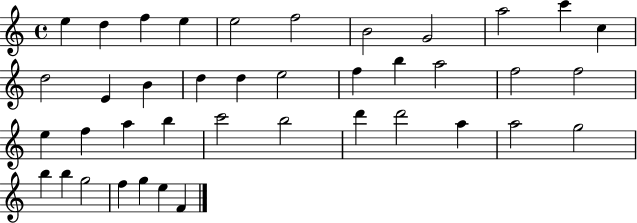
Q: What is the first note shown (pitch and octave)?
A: E5